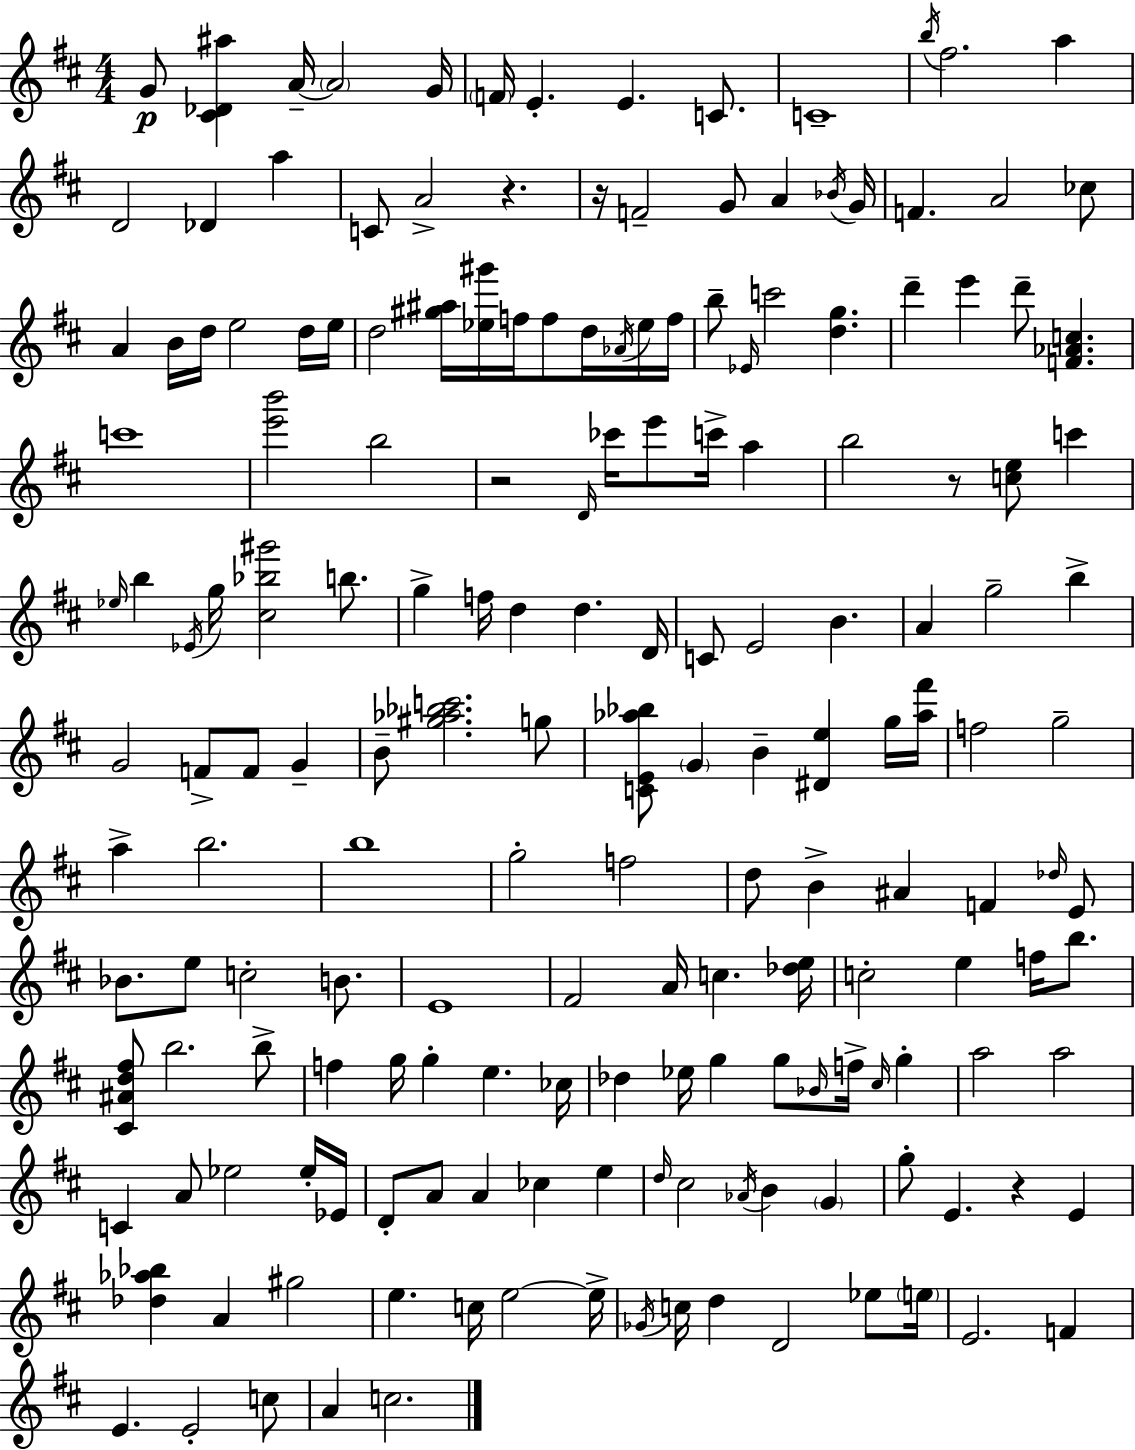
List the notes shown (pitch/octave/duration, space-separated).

G4/e [C#4,Db4,A#5]/q A4/s A4/h G4/s F4/s E4/q. E4/q. C4/e. C4/w {B5/s} F#5/h. A5/q D4/h Db4/q A5/q C4/e A4/h R/q. R/s F4/h G4/e A4/q {Bb4/s} G4/s F4/q. A4/h Cb5/e A4/q B4/s D5/s E5/h D5/s E5/s D5/h [G#5,A#5]/s [Eb5,G#6]/s F5/s F5/e D5/s {Ab4/s} Eb5/s F5/s B5/e {Eb4/s} C6/h [D5,G5]/q. D6/q E6/q D6/e [F4,Ab4,C5]/q. C6/w [E6,B6]/h B5/h R/h {D4/s} Cb6/s E6/e C6/s A5/q B5/h R/e [C5,E5]/e C6/q {Eb5/s} B5/q {Eb4/s} G5/s [C#5,Bb5,G#6]/h B5/e. G5/q F5/s D5/q D5/q. D4/s C4/e E4/h B4/q. A4/q G5/h B5/q G4/h F4/e F4/e G4/q B4/e [G#5,Ab5,Bb5,C6]/h. G5/e [C4,E4,Ab5,Bb5]/e G4/q B4/q [D#4,E5]/q G5/s [Ab5,F#6]/s F5/h G5/h A5/q B5/h. B5/w G5/h F5/h D5/e B4/q A#4/q F4/q {Db5/s} E4/e Bb4/e. E5/e C5/h B4/e. E4/w F#4/h A4/s C5/q. [Db5,E5]/s C5/h E5/q F5/s B5/e. [C#4,A#4,D5,F#5]/e B5/h. B5/e F5/q G5/s G5/q E5/q. Cb5/s Db5/q Eb5/s G5/q G5/e {Bb4/s} F5/s {C#5/s} G5/q A5/h A5/h C4/q A4/e Eb5/h Eb5/s Eb4/s D4/e A4/e A4/q Cb5/q E5/q {D5/s} C#5/h {Ab4/s} B4/q G4/q G5/e E4/q. R/q E4/q [Db5,Ab5,Bb5]/q A4/q G#5/h E5/q. C5/s E5/h E5/s {Gb4/s} C5/s D5/q D4/h Eb5/e E5/s E4/h. F4/q E4/q. E4/h C5/e A4/q C5/h.